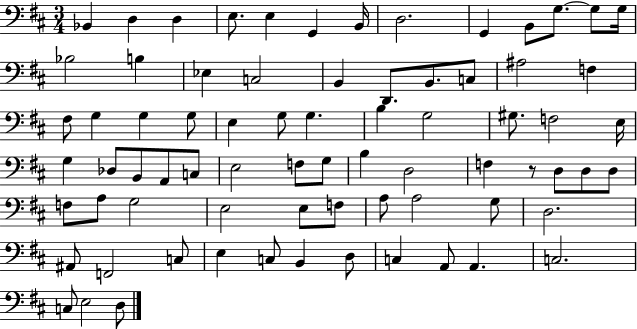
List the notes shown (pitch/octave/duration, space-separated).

Bb2/q D3/q D3/q E3/e. E3/q G2/q B2/s D3/h. G2/q B2/e G3/e. G3/e G3/s Bb3/h B3/q Eb3/q C3/h B2/q D2/e. B2/e. C3/e A#3/h F3/q F#3/e G3/q G3/q G3/e E3/q G3/e G3/q. B3/q G3/h G#3/e. F3/h E3/s G3/q Db3/e B2/e A2/e C3/e E3/h F3/e G3/e B3/q D3/h F3/q R/e D3/e D3/e D3/e F3/e A3/e G3/h E3/h E3/e F3/e A3/e A3/h G3/e D3/h. A#2/e F2/h C3/e E3/q C3/e B2/q D3/e C3/q A2/e A2/q. C3/h. C3/e E3/h D3/e